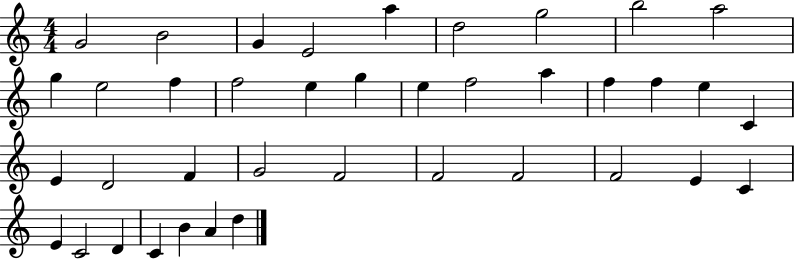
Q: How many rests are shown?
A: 0